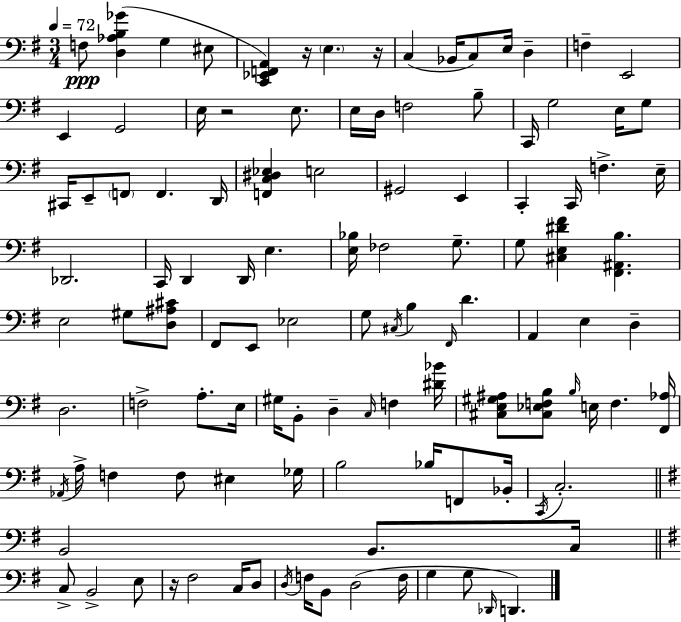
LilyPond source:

{
  \clef bass
  \numericTimeSignature
  \time 3/4
  \key g \major
  \tempo 4 = 72
  f8\ppp <d aes b ges'>4( g4 eis8 | <c, ees, f, a,>4) r16 \parenthesize e4. r16 | c4( bes,16 c8) e16 d4-- | f4-- e,2 | \break e,4 g,2 | e16 r2 e8. | e16 d16 f2 b8-- | c,16 g2 e16 g8 | \break cis,16 e,8-- \parenthesize f,8 f,4. d,16 | <f, c dis ees>4 e2 | gis,2 e,4 | c,4-. c,16 f4.-> e16-- | \break des,2. | c,16 d,4 d,16 e4. | <e bes>16 fes2 g8.-- | g8 <cis e dis' fis'>4 <fis, ais, b>4. | \break e2 gis8 <d ais cis'>8 | fis,8 e,8 ees2 | g8 \acciaccatura { cis16 } b4 \grace { fis,16 } d'4. | a,4 e4 d4-- | \break d2. | f2-> a8.-. e16 | gis16 b,8-. d4-- \grace { c16 } f4 <dis' bes'>16 | <cis e gis ais>8 <cis ees f b>8 \grace { b16 } e16 f4. <fis, aes>16 | \break \acciaccatura { aes,16 } a16-> f4 f8 eis4 ges16 | b2 bes16 f,8 bes,16-. | \acciaccatura { c,16 } c2.-. | \bar "||" \break \key g \major b,2 b,8. c16 | \bar "||" \break \key e \minor c8-> b,2-> e8 | r16 fis2 c16 d8 | \acciaccatura { d16 } f16 b,8 d2( f16 | g4 g8 \grace { des,16 } d,4.) | \break \bar "|."
}